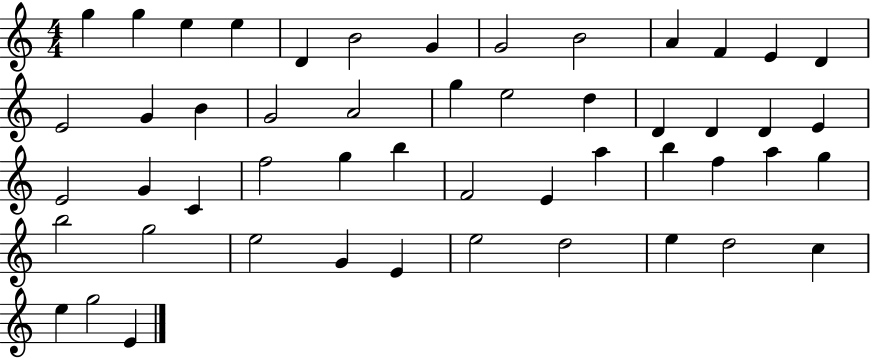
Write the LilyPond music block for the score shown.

{
  \clef treble
  \numericTimeSignature
  \time 4/4
  \key c \major
  g''4 g''4 e''4 e''4 | d'4 b'2 g'4 | g'2 b'2 | a'4 f'4 e'4 d'4 | \break e'2 g'4 b'4 | g'2 a'2 | g''4 e''2 d''4 | d'4 d'4 d'4 e'4 | \break e'2 g'4 c'4 | f''2 g''4 b''4 | f'2 e'4 a''4 | b''4 f''4 a''4 g''4 | \break b''2 g''2 | e''2 g'4 e'4 | e''2 d''2 | e''4 d''2 c''4 | \break e''4 g''2 e'4 | \bar "|."
}